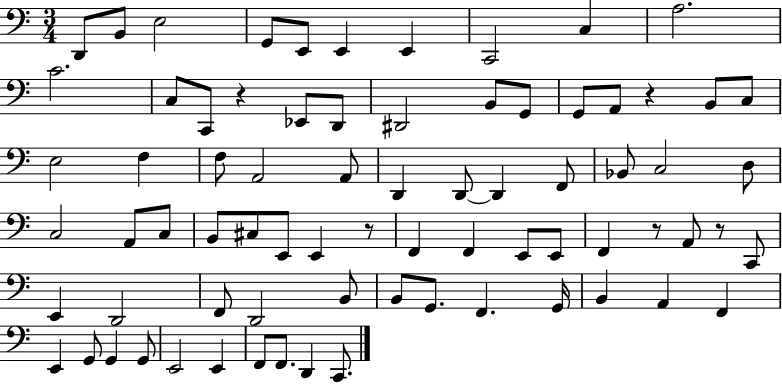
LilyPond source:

{
  \clef bass
  \numericTimeSignature
  \time 3/4
  \key c \major
  d,8 b,8 e2 | g,8 e,8 e,4 e,4 | c,2 c4 | a2. | \break c'2. | c8 c,8 r4 ees,8 d,8 | dis,2 b,8 g,8 | g,8 a,8 r4 b,8 c8 | \break e2 f4 | f8 a,2 a,8 | d,4 d,8~ d,4 f,8 | bes,8 c2 d8 | \break c2 a,8 c8 | b,8 cis8 e,8 e,4 r8 | f,4 f,4 e,8 e,8 | f,4 r8 a,8 r8 c,8 | \break e,4 d,2 | f,8 d,2 b,8 | b,8 g,8. f,4. g,16 | b,4 a,4 f,4 | \break e,4 g,8 g,4 g,8 | e,2 e,4 | f,8 f,8. d,4 c,8. | \bar "|."
}